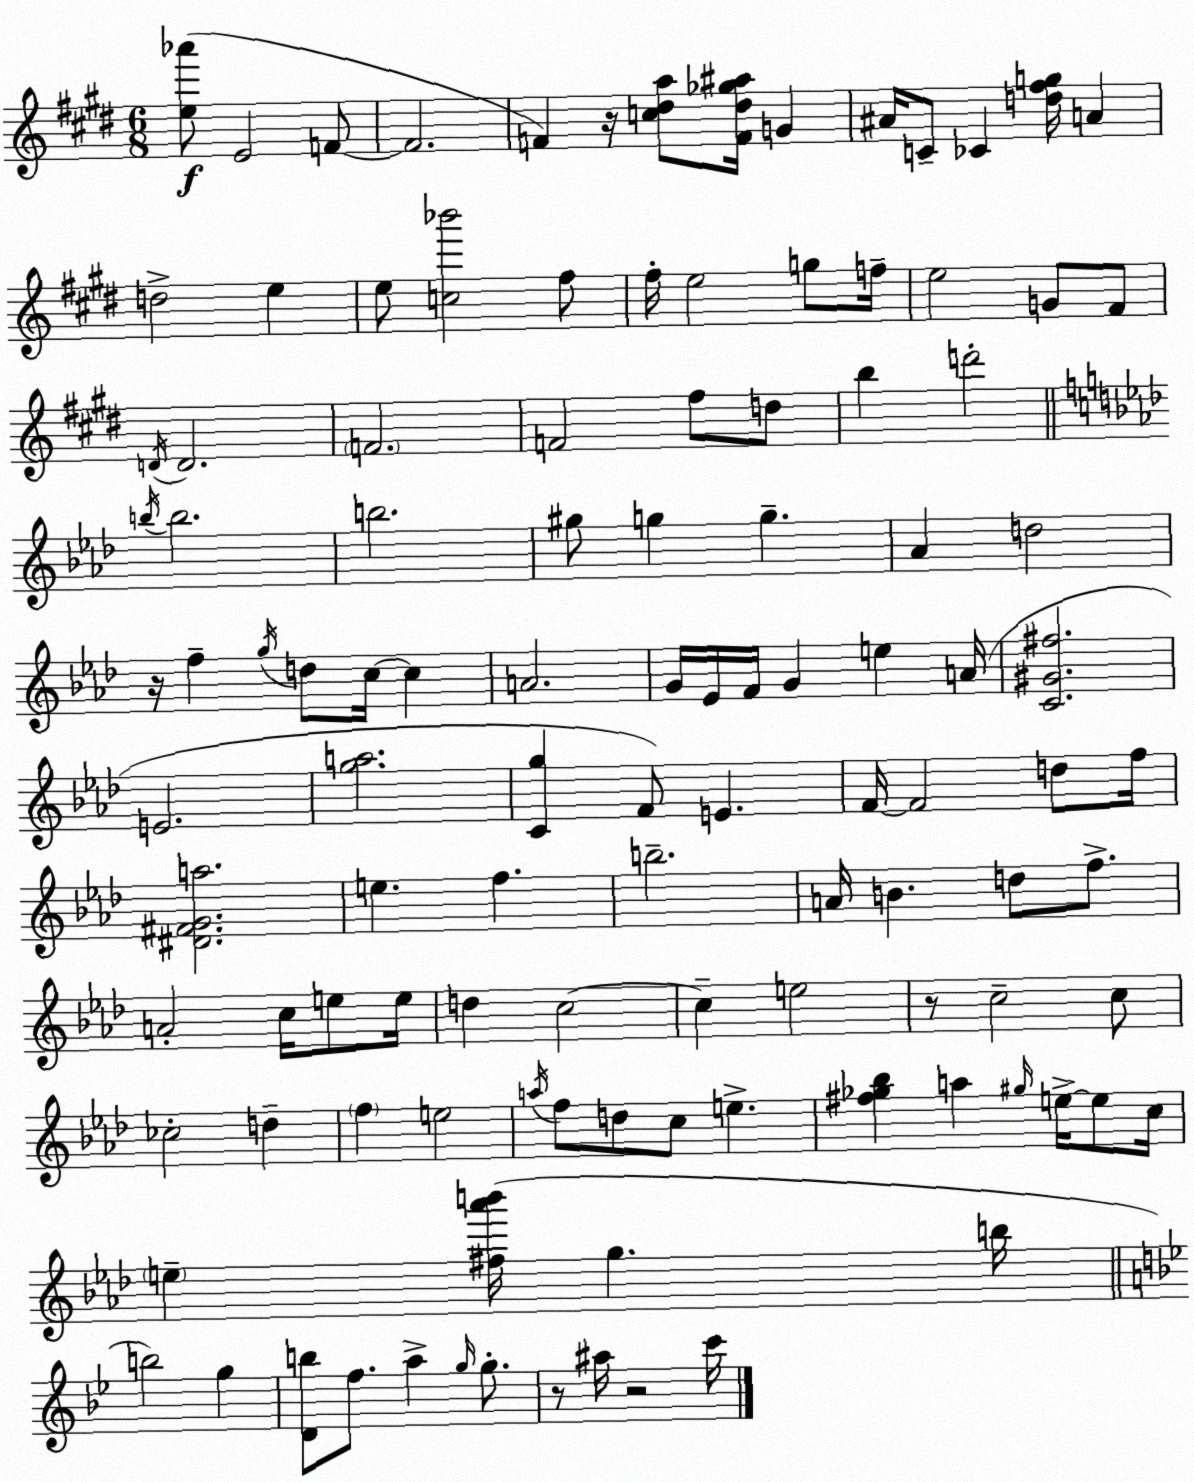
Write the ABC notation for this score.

X:1
T:
M:6/8
L:1/8
K:E
(!f![e_a'] E4 =F- | =F6 | =F2) z/2 [=cda] [=Fd_g^a]/2 =G2 | ^A/2 !tenuto!=C _C2 [=df=g]/2 =A2 |
!accent!=d4 e2 | e [=c_b']4 f | .f/2 e4 =g !tenuto!=f/2 | e4 =G F |
{/=D/2} =D6 | =F6 | =F4 ^f =d | b2 .=d'4 ||
K:Ab
{/=b/2} =b6 | =b6 | ^g =g2 !tenuto!=g3 | A2 =d4 |
z/2 !tenuto!f2 {/g/2} =d c/2- c2 | =A6 | G/2 E/2 F/2 G2 =e2 (=A/2 | [C^G^f]6 |
=E6 | [g=a]6 | [Cg]2 F) =E3 | F/2- F4 =d f/2 |
[^D^FG=a]6 | =e3 f3 | !tenuto!=b6 | =A/2 =B3 =d !accent!f3/2 |
.=A4 c/2 =e =e/2 | =d2 c4- | !tenuto!c2 =e4 | z !tenuto!c4 c |
._c4 !tenuto!=d2 | f2 =e4 | {/=a/2} f =d c !accent!=e3 | [^f_gb]2 =a2 {^g/2} !accent!=e/2- =e c/2 |
!tenuto!=e2 ([^fa'=b']/2 g3 =b/2 ||
K:Bb
=b4) g2 | [D=b] f3/2 !accent!a2 {g/2} .g3/2 | z ^a/2 z4 c'/2 |]